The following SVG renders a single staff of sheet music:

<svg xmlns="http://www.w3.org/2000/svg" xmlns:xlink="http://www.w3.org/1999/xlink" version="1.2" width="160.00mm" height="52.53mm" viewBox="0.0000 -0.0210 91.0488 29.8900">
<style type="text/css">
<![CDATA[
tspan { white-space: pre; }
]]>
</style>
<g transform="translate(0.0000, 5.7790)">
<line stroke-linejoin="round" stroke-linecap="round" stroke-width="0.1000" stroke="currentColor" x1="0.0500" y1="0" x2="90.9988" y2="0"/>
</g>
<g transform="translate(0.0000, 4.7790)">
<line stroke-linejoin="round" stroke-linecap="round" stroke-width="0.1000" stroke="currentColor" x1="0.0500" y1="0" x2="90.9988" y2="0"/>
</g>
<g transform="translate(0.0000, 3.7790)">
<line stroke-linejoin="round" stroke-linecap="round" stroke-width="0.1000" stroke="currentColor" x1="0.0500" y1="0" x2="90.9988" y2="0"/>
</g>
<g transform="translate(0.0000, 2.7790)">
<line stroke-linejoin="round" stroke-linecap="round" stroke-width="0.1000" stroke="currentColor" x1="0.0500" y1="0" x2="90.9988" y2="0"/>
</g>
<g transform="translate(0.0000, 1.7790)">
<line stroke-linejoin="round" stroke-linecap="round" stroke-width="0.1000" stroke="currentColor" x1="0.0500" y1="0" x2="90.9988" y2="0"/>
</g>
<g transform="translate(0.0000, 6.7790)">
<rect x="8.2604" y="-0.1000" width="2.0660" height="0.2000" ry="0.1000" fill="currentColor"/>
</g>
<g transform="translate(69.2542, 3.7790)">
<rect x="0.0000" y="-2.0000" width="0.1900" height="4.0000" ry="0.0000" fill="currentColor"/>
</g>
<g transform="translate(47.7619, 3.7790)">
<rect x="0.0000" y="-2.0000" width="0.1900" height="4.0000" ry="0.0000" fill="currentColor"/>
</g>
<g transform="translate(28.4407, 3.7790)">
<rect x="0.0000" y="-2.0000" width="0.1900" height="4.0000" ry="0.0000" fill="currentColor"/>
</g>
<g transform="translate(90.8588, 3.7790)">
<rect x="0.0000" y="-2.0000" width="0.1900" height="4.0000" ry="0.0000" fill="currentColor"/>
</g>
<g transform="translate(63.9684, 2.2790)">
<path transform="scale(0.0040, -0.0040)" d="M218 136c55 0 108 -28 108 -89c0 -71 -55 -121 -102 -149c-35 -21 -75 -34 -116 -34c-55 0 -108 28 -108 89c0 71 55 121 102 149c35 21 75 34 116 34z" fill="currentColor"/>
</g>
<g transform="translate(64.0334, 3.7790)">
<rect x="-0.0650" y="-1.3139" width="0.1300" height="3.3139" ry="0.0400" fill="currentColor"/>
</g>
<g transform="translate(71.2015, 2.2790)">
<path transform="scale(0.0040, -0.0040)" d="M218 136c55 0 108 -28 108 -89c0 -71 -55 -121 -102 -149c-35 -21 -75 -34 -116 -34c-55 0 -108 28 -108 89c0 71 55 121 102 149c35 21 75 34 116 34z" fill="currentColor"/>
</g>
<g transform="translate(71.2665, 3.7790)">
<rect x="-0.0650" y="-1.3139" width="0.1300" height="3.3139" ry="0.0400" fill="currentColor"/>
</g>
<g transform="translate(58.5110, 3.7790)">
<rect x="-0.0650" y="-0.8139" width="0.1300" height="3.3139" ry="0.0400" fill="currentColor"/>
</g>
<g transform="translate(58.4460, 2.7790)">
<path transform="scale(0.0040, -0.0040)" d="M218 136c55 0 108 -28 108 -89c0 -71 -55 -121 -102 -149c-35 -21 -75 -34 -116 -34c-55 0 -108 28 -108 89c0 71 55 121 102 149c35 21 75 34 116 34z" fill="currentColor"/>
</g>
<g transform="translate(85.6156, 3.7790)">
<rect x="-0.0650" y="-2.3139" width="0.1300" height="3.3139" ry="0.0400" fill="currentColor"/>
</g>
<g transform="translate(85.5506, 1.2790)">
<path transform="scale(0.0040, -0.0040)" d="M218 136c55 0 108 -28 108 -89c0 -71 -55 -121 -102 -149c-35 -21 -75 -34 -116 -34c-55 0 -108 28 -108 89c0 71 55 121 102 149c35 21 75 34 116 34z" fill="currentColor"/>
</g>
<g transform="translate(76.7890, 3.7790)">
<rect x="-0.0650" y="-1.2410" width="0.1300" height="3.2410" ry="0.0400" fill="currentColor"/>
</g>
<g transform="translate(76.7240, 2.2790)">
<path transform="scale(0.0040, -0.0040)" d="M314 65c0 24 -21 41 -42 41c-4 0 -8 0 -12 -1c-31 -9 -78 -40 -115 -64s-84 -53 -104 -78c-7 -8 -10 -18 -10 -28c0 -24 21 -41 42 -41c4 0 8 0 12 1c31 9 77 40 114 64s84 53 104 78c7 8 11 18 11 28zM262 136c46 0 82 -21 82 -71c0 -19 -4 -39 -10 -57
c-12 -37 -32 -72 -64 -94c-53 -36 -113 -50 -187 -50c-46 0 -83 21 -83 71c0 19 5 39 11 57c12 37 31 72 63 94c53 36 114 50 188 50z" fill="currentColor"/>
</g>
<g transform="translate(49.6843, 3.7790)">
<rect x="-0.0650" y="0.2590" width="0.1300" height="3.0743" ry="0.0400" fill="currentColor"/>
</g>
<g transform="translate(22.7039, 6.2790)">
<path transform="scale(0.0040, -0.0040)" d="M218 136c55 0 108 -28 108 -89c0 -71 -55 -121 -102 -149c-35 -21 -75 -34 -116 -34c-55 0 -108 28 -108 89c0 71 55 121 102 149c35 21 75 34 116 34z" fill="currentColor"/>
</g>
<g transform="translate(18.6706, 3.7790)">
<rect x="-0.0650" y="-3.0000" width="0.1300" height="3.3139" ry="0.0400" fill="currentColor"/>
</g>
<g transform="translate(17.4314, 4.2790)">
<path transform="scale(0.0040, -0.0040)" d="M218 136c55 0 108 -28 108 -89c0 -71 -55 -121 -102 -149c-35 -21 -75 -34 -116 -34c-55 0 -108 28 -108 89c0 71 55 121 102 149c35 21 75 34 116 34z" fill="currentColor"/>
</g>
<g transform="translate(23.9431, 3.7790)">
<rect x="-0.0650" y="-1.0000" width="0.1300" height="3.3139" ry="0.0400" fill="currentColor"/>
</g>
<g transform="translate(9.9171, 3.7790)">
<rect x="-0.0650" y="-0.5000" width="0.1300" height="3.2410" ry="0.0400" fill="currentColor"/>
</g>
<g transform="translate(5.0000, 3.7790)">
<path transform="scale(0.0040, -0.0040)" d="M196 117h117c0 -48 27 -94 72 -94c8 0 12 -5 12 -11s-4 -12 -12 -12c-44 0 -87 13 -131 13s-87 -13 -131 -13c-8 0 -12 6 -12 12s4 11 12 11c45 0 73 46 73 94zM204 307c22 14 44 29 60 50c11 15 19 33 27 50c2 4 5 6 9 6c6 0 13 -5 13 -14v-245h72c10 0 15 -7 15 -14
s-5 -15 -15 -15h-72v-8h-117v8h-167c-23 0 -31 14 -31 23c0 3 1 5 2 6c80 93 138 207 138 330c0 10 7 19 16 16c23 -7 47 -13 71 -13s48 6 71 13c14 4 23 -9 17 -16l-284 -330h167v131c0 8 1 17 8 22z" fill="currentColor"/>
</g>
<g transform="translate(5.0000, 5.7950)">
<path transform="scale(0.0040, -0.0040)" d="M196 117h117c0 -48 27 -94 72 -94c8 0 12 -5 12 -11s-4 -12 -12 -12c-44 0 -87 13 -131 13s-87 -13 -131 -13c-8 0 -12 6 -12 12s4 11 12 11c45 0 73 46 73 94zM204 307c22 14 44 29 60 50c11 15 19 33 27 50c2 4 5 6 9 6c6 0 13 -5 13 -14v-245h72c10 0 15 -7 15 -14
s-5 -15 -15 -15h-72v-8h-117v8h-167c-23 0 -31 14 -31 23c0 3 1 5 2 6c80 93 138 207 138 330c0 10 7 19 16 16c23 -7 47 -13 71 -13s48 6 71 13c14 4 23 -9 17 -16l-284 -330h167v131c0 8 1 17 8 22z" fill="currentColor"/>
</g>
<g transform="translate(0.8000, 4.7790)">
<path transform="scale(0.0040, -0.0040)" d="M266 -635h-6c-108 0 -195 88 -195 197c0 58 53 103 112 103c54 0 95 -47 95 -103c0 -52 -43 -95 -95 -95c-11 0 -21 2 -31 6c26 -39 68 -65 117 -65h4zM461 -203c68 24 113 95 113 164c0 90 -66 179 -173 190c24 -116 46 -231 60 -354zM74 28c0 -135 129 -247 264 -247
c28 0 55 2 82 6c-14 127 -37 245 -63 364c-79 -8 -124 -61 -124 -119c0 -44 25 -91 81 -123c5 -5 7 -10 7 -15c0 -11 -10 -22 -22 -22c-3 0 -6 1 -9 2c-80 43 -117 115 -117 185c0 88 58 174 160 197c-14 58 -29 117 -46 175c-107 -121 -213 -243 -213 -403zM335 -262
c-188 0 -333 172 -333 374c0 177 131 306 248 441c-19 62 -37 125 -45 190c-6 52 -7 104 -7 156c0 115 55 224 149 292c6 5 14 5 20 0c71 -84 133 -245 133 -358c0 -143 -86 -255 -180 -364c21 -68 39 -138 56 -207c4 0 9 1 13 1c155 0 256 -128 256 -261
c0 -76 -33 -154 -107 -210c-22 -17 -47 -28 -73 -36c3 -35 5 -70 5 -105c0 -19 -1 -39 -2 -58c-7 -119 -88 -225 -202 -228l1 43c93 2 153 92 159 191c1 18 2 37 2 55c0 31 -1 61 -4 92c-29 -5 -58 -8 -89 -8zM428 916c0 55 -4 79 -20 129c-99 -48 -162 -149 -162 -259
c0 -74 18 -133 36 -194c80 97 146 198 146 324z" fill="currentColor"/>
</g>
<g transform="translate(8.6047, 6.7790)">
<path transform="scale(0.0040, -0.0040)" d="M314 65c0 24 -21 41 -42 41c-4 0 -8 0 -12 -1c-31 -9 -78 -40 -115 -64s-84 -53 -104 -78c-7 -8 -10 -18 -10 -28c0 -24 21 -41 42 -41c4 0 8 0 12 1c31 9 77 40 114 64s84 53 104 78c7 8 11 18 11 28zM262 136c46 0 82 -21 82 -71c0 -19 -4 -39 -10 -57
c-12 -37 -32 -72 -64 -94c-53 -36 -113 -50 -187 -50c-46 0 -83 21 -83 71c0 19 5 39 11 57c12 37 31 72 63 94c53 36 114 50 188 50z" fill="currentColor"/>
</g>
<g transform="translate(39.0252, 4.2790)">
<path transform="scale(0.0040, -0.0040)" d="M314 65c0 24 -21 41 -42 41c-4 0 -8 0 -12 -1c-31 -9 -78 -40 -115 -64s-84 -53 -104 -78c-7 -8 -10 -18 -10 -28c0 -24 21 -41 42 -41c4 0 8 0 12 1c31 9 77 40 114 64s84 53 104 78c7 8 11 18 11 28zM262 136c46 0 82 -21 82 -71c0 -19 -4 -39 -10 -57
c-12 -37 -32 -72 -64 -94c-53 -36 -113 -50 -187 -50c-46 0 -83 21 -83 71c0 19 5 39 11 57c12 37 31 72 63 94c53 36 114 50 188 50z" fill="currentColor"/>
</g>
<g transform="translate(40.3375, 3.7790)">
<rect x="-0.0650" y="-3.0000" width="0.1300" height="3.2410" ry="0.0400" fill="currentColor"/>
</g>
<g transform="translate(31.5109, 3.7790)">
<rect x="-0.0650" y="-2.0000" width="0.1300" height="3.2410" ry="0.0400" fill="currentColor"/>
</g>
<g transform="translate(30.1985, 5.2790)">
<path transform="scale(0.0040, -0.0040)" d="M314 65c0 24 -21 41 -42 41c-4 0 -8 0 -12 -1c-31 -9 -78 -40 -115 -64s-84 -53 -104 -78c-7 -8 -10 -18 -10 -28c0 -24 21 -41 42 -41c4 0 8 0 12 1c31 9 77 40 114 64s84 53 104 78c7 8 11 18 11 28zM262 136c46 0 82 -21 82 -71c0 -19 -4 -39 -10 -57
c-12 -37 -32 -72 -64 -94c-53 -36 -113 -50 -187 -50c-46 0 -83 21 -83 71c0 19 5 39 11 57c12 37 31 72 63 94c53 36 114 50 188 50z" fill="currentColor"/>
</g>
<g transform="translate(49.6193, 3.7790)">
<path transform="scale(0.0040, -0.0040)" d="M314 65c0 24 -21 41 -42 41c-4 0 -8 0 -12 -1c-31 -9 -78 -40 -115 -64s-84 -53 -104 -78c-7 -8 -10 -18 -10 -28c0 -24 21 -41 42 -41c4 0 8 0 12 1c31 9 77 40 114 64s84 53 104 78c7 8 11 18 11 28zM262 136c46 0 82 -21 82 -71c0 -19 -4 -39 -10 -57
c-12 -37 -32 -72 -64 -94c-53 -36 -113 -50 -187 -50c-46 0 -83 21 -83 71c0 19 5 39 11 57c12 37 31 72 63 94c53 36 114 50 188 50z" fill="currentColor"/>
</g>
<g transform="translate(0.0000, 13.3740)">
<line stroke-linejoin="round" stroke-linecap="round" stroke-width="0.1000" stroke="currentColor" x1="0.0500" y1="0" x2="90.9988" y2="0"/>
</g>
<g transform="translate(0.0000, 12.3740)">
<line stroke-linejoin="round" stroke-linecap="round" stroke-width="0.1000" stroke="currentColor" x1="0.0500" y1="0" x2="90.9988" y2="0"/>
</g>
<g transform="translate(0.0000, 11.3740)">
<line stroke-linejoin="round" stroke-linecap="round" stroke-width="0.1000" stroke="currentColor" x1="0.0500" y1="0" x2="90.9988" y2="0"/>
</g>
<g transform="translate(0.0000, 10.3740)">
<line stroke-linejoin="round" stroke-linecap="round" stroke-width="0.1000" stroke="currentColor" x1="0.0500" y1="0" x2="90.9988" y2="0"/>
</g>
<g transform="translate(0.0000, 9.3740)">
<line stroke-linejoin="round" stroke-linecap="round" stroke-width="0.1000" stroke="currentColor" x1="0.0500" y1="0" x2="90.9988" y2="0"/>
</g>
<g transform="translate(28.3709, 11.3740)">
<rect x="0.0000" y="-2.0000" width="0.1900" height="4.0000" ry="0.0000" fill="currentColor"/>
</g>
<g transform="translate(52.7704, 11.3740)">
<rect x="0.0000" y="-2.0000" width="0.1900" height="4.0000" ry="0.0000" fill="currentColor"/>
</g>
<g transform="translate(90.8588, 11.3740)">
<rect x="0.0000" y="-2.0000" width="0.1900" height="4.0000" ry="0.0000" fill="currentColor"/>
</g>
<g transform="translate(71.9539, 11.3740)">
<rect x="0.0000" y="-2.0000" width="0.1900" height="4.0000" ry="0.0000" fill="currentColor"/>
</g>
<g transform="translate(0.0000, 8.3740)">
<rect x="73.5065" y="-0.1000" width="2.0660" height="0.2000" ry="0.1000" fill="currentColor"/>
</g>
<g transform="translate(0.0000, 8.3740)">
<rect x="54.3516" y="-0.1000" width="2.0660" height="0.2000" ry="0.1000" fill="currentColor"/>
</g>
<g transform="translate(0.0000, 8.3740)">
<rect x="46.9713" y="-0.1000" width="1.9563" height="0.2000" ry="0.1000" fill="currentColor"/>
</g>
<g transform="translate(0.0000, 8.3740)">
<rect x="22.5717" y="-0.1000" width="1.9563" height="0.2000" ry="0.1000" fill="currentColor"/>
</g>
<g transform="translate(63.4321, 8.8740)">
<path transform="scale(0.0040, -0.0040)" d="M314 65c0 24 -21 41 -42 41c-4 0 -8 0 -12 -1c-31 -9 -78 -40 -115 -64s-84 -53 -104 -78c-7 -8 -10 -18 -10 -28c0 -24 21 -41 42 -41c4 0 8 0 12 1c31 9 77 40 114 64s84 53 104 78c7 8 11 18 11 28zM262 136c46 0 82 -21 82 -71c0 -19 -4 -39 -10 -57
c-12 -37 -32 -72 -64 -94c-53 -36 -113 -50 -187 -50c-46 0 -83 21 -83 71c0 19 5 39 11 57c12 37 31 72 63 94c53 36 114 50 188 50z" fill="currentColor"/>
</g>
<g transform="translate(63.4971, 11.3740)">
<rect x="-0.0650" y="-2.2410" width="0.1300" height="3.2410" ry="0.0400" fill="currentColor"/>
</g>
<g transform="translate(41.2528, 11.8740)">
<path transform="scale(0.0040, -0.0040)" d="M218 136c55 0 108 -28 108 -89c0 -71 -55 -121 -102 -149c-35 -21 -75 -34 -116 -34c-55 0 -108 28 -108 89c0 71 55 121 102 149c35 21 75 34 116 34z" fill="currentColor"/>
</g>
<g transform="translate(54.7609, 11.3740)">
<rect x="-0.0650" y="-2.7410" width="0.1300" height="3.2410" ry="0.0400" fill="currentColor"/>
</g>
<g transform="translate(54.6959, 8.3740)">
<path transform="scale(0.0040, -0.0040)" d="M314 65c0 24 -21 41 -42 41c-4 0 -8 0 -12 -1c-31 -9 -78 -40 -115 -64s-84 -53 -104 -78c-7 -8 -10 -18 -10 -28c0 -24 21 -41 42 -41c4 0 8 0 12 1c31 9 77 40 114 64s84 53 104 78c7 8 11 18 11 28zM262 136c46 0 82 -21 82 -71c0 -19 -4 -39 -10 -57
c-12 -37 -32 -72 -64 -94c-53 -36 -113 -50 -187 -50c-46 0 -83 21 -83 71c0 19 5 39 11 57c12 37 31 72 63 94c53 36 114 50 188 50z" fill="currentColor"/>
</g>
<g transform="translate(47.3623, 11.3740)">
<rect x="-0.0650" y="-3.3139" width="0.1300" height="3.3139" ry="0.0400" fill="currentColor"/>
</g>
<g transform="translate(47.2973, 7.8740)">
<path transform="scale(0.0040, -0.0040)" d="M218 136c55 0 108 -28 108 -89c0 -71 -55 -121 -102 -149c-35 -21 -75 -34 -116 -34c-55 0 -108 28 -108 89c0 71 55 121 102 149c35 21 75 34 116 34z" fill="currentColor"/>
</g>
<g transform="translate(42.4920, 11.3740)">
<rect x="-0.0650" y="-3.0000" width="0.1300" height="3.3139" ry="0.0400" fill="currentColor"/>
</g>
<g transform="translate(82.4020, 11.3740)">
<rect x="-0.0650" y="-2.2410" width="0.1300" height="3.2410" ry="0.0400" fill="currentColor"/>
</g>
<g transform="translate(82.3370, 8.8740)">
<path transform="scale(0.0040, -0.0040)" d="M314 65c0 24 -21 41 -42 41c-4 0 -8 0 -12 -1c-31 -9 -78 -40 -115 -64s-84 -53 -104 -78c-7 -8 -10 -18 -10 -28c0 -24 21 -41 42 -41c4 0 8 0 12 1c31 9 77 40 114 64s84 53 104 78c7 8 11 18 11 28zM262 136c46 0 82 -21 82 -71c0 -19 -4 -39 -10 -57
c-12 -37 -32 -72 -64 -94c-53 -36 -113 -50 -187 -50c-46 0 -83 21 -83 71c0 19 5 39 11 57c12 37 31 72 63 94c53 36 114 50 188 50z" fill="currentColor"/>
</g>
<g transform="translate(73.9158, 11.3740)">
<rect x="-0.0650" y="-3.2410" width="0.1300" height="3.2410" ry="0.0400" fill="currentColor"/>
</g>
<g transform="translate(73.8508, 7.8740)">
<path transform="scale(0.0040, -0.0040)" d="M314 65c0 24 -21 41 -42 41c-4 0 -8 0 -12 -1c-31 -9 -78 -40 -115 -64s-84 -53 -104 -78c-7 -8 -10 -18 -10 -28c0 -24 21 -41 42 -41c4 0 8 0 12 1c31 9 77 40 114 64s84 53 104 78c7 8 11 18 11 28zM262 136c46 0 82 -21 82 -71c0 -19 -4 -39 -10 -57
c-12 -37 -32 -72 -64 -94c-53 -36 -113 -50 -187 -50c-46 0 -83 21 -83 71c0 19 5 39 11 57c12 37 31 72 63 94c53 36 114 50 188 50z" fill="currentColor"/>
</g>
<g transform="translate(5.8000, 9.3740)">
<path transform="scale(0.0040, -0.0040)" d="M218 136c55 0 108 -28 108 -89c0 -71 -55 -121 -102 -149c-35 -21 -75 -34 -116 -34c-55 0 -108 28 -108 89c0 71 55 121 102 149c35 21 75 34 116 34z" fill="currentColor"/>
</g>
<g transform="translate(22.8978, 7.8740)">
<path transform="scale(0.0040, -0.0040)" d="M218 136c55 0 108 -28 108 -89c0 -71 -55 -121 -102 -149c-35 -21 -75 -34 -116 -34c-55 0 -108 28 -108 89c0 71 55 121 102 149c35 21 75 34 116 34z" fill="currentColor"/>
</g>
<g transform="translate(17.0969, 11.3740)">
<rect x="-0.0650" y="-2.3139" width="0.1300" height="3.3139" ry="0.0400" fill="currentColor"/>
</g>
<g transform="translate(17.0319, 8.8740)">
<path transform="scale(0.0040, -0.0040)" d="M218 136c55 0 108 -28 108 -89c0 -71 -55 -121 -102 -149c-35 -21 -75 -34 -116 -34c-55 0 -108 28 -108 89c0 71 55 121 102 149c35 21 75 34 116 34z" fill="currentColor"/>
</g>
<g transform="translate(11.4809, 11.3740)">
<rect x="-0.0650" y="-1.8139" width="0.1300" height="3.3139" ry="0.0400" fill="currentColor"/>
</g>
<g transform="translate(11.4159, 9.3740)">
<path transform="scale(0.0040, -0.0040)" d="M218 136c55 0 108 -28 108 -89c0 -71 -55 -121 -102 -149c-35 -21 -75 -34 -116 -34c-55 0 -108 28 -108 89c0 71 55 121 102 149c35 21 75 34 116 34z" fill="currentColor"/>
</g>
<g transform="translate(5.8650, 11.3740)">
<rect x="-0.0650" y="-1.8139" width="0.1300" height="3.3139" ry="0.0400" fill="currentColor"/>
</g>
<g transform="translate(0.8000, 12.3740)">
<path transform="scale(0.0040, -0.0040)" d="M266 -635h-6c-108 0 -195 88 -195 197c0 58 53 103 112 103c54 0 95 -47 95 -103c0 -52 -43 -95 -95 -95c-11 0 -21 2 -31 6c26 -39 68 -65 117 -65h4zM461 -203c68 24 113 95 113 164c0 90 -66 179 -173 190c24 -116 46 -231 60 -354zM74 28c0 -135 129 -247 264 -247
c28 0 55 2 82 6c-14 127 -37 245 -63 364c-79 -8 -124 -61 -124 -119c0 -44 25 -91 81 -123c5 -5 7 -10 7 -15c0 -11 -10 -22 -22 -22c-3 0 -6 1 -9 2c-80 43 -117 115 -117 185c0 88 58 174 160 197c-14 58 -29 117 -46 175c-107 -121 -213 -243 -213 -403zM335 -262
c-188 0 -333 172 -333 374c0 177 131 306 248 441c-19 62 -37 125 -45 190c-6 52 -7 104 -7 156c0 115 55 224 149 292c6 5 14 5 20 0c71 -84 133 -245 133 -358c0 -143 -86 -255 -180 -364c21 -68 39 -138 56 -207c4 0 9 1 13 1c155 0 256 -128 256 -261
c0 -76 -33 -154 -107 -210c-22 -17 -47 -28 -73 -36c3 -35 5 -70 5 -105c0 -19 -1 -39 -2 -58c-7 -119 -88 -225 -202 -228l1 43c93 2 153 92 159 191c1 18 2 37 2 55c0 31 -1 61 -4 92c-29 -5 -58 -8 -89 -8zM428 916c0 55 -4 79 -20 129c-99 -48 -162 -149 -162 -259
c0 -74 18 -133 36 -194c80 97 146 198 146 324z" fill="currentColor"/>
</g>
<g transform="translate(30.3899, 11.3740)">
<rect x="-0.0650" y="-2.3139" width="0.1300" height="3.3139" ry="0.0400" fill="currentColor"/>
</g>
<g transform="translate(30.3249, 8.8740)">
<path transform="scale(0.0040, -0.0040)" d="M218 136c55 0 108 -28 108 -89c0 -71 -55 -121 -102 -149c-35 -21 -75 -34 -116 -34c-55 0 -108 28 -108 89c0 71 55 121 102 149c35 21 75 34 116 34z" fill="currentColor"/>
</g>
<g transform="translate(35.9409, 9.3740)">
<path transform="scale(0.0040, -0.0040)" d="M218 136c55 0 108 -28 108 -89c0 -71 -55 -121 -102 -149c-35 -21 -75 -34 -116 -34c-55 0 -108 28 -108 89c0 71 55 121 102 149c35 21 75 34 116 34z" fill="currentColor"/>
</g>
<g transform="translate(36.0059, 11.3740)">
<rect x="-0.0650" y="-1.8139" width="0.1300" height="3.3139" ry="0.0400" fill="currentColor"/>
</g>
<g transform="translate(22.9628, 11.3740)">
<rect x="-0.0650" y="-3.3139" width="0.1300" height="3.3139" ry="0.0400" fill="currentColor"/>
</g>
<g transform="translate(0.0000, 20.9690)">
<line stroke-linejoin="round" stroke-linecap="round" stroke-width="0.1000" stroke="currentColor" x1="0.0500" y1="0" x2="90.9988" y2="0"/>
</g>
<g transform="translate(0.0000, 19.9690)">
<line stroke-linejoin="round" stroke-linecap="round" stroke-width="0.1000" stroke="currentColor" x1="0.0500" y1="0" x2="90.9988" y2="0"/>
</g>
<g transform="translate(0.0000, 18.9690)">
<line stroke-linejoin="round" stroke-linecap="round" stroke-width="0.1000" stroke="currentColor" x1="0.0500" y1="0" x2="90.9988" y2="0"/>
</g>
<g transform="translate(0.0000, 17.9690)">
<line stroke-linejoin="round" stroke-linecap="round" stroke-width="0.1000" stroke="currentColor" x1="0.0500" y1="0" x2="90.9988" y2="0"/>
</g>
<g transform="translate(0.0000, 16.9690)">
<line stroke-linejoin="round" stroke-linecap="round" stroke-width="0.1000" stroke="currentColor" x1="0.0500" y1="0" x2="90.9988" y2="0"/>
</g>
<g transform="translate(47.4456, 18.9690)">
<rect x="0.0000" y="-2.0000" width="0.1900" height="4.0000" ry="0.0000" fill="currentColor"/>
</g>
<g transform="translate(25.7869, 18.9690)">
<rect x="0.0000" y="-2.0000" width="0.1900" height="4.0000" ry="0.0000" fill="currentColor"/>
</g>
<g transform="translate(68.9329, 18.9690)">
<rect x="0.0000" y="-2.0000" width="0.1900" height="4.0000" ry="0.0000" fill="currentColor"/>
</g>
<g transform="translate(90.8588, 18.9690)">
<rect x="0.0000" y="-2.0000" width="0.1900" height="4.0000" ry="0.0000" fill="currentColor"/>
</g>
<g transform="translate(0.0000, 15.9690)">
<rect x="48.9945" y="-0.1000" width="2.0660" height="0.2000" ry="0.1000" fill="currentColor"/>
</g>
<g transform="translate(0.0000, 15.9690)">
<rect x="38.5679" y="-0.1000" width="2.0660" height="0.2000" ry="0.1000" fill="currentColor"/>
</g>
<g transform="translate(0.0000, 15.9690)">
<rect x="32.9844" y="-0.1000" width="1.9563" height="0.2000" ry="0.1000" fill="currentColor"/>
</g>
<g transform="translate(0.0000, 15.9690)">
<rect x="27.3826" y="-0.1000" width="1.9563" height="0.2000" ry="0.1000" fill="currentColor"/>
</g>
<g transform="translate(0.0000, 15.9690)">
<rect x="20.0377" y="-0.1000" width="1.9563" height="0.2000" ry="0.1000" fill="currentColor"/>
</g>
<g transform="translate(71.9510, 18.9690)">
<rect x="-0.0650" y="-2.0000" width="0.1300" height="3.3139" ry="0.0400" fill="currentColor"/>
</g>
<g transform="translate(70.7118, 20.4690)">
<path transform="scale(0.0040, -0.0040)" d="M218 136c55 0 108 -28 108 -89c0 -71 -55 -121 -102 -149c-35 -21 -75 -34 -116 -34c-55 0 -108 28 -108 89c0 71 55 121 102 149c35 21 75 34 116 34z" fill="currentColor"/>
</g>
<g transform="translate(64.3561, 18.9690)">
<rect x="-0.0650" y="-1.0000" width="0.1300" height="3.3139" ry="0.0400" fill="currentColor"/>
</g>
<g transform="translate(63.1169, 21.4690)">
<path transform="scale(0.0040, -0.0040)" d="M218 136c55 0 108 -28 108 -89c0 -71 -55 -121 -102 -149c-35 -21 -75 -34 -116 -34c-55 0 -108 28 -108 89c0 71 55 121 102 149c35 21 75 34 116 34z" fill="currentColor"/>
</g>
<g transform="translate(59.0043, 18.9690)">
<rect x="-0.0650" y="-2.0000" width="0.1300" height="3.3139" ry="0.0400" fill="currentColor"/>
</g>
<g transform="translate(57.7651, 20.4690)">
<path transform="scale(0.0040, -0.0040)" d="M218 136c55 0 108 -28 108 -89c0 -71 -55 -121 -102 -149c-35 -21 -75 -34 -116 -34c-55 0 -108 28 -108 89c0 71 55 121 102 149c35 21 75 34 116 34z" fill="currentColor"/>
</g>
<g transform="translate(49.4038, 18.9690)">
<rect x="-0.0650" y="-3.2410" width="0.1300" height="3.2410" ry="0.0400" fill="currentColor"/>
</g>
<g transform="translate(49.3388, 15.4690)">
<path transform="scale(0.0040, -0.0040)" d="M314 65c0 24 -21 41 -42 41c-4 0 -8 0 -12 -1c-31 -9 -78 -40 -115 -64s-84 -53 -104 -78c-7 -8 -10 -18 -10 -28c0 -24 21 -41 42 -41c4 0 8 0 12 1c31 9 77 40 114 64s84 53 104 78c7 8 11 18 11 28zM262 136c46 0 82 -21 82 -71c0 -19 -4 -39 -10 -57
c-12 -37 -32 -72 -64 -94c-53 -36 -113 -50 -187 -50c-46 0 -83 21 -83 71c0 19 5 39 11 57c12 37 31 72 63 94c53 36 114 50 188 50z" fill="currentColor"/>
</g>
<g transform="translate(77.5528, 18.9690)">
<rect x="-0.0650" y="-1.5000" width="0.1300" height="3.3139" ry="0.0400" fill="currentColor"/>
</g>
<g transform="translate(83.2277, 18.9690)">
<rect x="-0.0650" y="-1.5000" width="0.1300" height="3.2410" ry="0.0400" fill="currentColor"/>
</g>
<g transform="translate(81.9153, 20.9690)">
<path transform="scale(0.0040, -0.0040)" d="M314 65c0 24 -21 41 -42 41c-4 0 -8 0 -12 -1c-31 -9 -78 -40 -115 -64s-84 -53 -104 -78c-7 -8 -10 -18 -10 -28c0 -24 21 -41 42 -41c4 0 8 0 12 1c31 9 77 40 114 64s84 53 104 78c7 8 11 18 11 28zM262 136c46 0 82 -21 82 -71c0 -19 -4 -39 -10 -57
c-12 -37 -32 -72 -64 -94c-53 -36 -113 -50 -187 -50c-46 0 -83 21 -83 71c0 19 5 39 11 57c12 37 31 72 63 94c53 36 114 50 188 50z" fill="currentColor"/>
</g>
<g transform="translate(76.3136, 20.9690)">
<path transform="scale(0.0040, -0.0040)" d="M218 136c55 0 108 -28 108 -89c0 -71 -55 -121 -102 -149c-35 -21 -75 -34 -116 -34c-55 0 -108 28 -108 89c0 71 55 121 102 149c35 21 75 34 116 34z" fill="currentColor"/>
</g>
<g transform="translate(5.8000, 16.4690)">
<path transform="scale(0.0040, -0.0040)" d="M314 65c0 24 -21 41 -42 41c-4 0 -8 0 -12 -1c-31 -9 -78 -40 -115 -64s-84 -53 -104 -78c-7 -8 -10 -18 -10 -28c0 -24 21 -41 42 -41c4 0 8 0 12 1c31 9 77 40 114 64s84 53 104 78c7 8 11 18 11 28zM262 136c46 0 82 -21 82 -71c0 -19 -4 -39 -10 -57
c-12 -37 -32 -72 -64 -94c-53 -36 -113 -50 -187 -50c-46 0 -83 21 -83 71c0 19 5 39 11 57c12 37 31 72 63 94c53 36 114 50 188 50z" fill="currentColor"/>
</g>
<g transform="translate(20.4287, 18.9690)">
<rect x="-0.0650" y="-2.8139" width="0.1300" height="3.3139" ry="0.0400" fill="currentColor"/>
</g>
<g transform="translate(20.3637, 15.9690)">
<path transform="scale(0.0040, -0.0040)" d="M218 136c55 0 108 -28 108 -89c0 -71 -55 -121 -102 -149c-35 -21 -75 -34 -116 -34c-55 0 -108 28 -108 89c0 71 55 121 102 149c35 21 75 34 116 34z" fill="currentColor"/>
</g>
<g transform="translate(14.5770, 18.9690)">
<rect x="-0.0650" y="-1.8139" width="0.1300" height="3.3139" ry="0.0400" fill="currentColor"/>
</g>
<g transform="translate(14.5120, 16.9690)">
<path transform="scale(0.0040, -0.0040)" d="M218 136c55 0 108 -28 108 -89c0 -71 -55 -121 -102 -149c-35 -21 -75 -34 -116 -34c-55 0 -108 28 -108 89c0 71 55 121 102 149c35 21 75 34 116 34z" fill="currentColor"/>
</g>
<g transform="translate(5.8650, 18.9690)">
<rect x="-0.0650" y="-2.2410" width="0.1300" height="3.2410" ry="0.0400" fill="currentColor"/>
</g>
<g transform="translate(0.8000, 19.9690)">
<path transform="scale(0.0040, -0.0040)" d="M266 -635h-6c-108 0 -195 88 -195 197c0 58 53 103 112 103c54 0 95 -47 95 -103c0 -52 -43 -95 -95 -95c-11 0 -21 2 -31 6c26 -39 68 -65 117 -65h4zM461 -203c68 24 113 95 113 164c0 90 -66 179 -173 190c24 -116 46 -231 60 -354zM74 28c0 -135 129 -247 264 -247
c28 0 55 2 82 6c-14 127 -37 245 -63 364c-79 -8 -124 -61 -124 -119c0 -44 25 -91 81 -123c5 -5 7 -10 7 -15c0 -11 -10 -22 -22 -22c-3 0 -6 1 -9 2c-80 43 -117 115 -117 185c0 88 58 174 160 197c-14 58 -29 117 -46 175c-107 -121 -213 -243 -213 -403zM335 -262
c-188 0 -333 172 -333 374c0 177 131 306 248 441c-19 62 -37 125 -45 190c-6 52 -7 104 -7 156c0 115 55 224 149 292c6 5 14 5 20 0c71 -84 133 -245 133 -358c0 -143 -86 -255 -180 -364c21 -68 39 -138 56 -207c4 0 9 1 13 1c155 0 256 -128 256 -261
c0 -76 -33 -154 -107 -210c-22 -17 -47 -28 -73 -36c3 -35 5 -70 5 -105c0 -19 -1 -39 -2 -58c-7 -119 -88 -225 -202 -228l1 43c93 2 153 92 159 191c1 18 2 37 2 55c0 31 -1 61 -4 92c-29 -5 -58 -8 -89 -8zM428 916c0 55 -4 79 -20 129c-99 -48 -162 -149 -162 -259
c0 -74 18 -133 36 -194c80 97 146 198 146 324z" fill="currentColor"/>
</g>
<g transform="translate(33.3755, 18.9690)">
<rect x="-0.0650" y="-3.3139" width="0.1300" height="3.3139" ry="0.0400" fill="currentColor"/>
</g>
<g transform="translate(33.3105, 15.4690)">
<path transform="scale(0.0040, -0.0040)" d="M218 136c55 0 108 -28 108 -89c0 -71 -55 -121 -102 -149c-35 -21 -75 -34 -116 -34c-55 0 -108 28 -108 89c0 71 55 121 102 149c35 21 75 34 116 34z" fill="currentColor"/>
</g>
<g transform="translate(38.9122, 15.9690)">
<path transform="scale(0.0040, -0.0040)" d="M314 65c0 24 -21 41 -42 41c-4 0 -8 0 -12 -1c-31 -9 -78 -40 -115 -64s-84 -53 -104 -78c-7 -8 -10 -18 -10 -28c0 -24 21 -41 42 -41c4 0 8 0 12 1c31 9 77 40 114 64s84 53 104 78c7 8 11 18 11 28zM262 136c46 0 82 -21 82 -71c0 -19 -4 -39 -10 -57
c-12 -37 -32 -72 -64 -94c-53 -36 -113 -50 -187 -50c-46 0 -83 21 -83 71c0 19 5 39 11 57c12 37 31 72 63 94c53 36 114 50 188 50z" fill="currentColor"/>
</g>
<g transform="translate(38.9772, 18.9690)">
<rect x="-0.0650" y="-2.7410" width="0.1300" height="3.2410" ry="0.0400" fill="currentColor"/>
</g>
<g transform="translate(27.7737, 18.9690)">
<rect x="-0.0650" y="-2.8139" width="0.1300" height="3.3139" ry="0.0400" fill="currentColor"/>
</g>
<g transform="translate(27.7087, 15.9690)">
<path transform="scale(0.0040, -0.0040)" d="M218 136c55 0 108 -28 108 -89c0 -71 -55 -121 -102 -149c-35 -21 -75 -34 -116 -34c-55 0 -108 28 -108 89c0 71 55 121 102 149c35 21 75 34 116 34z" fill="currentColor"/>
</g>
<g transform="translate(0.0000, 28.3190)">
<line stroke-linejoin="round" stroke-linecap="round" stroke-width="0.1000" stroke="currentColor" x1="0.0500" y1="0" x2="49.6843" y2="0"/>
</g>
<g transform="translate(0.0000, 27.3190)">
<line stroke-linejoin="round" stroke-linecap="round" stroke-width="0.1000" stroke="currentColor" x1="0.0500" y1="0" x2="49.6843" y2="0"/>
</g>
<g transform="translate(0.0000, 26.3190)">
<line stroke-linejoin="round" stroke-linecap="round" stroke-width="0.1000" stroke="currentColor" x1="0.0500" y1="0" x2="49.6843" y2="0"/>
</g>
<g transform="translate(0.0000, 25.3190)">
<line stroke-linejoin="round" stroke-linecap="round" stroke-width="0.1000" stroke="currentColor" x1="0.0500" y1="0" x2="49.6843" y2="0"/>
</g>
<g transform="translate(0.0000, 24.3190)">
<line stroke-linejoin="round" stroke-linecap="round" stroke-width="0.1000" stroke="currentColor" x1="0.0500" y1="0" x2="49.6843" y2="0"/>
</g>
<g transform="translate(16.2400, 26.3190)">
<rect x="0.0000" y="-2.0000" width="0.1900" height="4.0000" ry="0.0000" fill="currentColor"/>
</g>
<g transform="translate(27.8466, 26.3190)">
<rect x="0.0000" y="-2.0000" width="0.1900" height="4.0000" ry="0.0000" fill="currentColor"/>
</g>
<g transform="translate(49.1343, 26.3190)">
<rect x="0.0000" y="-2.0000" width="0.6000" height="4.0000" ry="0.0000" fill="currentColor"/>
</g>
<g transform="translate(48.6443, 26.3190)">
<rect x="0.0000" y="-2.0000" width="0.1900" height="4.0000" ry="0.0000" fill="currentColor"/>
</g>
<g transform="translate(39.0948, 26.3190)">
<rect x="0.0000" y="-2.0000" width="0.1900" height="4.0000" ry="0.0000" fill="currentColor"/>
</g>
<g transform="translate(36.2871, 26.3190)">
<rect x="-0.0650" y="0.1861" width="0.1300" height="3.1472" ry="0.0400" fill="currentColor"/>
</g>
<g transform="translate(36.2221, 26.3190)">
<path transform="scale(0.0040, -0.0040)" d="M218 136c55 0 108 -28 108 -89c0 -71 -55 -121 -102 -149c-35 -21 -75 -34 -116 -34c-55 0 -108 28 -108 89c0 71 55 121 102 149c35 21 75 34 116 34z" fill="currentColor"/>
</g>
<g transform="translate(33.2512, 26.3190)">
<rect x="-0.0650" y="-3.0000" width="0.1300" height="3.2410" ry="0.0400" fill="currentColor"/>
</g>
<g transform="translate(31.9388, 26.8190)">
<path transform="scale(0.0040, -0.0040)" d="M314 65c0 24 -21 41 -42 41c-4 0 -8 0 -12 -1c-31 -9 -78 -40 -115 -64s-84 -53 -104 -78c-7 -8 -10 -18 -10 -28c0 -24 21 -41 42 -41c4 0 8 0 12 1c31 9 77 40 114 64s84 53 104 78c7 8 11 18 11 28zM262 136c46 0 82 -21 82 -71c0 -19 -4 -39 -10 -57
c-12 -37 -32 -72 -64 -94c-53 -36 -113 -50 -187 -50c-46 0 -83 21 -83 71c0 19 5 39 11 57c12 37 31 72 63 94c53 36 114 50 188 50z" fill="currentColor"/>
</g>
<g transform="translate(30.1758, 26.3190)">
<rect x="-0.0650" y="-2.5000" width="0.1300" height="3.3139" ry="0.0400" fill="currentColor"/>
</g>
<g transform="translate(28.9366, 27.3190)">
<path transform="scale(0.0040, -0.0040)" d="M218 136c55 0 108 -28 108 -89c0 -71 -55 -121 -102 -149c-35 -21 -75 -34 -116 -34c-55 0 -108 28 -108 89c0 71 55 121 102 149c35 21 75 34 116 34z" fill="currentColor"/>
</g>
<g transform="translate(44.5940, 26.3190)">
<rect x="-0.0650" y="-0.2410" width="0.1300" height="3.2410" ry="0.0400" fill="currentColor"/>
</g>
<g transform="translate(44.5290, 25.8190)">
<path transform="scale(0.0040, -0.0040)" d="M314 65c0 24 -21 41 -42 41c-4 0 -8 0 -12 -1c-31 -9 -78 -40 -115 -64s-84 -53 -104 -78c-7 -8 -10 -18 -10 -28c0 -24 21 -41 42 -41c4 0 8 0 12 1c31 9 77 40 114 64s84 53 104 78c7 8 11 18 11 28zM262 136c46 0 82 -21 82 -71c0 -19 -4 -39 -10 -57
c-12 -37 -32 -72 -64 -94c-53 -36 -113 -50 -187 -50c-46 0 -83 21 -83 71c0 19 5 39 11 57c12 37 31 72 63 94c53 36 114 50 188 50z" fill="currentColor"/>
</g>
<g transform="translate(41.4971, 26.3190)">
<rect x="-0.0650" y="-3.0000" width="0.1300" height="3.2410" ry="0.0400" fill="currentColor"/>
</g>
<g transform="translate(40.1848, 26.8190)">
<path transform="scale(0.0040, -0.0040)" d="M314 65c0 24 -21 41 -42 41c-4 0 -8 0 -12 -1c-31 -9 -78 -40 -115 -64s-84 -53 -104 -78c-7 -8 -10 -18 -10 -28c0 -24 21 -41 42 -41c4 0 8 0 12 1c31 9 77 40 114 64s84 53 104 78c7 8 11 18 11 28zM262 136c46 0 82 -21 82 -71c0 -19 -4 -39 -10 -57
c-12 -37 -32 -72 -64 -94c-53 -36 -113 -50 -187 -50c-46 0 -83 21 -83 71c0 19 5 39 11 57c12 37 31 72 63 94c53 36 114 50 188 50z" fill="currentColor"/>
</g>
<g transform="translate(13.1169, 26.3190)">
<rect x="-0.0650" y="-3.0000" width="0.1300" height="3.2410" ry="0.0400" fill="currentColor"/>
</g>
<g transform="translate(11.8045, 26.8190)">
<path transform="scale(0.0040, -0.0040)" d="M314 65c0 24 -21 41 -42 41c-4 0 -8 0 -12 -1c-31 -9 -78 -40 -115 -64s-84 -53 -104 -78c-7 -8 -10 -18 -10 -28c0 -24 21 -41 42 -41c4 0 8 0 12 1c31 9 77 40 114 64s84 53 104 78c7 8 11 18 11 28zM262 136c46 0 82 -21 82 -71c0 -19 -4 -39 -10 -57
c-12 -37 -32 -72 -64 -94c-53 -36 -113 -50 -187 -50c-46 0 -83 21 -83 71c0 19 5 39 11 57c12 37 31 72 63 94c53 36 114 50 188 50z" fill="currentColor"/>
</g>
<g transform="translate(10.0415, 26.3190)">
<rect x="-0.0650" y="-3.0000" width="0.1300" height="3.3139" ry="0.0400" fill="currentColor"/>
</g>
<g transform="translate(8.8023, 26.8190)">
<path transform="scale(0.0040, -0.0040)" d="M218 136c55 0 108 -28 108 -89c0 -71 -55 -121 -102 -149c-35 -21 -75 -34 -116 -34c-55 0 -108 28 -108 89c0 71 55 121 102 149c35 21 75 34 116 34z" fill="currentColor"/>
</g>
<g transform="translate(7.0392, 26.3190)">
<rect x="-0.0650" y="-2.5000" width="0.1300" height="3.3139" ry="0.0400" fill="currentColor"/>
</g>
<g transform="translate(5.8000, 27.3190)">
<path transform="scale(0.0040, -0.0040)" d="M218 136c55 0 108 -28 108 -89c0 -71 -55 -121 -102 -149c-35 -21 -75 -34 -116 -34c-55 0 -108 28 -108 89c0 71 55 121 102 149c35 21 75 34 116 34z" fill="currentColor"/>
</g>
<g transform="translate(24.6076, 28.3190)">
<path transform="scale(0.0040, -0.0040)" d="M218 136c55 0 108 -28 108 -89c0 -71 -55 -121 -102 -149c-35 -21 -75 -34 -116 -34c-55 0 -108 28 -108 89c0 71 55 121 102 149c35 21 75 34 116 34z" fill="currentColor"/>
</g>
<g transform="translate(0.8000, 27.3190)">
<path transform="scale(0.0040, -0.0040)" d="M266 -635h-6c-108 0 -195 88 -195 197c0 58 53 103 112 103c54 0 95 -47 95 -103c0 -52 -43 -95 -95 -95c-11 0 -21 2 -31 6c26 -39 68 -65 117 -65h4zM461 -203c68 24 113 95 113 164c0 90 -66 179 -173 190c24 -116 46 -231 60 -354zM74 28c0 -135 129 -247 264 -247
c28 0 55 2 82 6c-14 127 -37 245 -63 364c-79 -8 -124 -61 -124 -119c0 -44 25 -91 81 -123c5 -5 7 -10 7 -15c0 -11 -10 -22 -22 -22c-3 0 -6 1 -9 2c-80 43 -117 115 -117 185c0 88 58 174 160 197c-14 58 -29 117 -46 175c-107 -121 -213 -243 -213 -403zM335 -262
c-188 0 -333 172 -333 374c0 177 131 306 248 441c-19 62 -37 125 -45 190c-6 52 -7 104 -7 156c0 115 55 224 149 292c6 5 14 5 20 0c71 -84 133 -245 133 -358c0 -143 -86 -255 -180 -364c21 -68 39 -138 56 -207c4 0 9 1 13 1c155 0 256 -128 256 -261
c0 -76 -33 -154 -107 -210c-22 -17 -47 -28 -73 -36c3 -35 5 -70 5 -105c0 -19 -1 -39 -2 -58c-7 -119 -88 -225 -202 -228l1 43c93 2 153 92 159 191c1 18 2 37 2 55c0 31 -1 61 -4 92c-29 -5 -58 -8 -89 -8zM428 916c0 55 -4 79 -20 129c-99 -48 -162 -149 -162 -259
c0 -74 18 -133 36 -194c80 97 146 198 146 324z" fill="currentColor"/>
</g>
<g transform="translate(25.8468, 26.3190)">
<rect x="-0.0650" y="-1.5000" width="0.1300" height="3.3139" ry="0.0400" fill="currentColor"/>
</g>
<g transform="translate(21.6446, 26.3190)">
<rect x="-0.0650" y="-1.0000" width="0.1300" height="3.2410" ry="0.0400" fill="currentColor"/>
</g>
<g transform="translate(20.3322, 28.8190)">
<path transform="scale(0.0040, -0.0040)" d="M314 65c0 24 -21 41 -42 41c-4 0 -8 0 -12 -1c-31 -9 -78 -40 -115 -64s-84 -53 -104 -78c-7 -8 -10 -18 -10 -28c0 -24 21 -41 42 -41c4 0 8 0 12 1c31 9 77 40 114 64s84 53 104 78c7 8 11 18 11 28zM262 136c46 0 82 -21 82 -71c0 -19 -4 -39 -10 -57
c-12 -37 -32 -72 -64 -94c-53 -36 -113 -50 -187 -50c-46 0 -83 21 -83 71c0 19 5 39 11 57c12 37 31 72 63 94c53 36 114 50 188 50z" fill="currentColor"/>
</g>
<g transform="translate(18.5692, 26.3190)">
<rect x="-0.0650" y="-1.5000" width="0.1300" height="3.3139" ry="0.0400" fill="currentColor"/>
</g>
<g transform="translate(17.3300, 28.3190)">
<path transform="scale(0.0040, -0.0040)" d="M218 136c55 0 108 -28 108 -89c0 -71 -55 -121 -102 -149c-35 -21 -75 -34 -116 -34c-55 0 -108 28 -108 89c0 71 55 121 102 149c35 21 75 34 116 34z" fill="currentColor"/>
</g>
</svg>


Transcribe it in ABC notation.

X:1
T:
M:4/4
L:1/8
K:C
C4 A2 D2 | F4 A4 | B4 d2 e2 | e2 e4 g2 |
f2 f2 g2 b2 | g2 f2 A2 b2 | a4 g4 | b4 g4 |
g4 f2 a2 | a2 b2 a4 | b4 F2 D2 | F2 E2 E4 |
G2 A2 A4 | E2 D4 E2 | G2 A4 B2 | A4 c4 |]